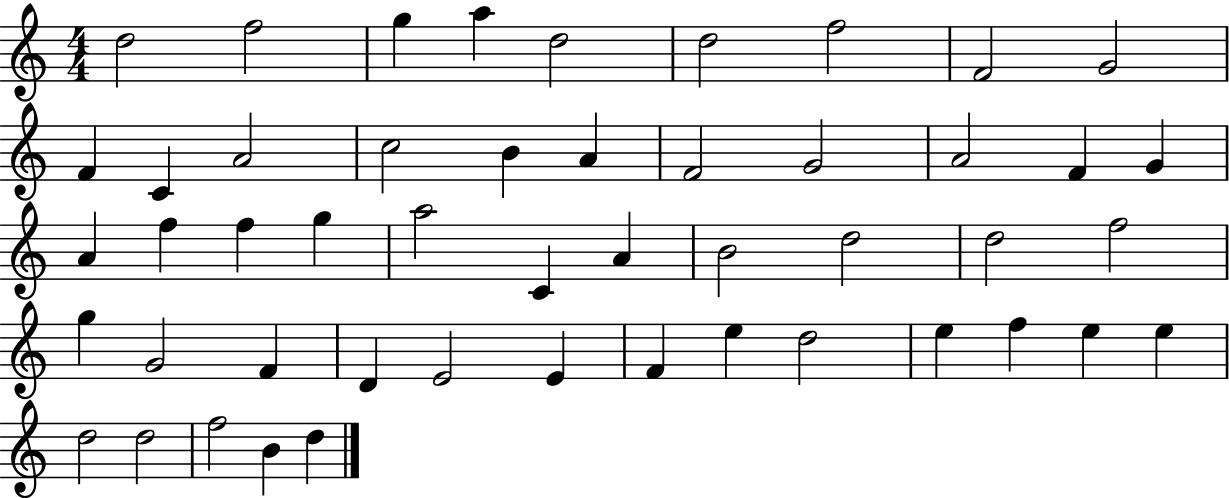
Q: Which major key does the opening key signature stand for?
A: C major